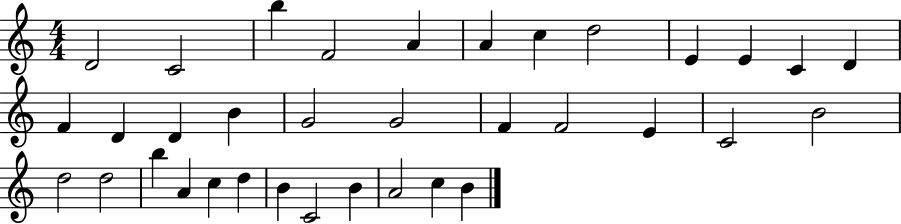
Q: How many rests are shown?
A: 0